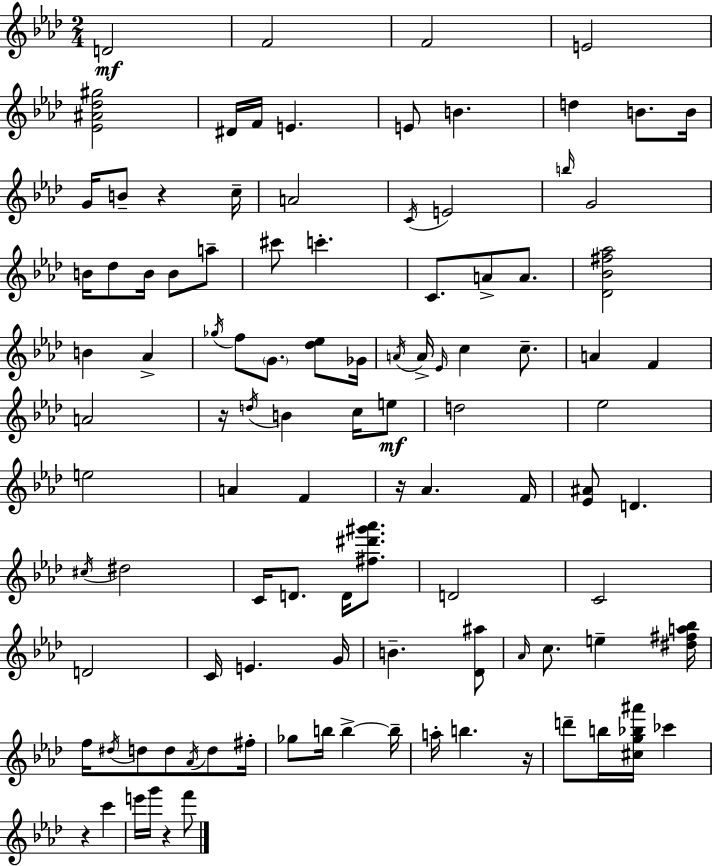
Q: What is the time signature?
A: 2/4